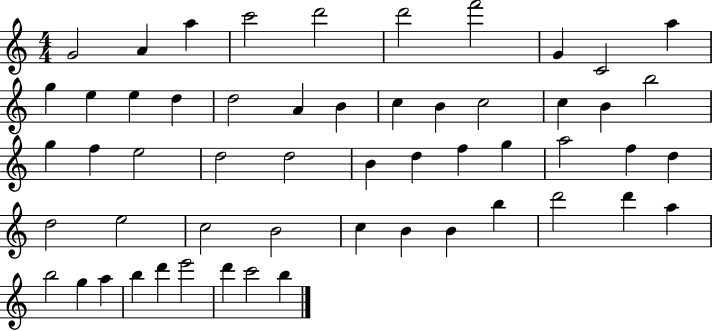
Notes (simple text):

G4/h A4/q A5/q C6/h D6/h D6/h F6/h G4/q C4/h A5/q G5/q E5/q E5/q D5/q D5/h A4/q B4/q C5/q B4/q C5/h C5/q B4/q B5/h G5/q F5/q E5/h D5/h D5/h B4/q D5/q F5/q G5/q A5/h F5/q D5/q D5/h E5/h C5/h B4/h C5/q B4/q B4/q B5/q D6/h D6/q A5/q B5/h G5/q A5/q B5/q D6/q E6/h D6/q C6/h B5/q